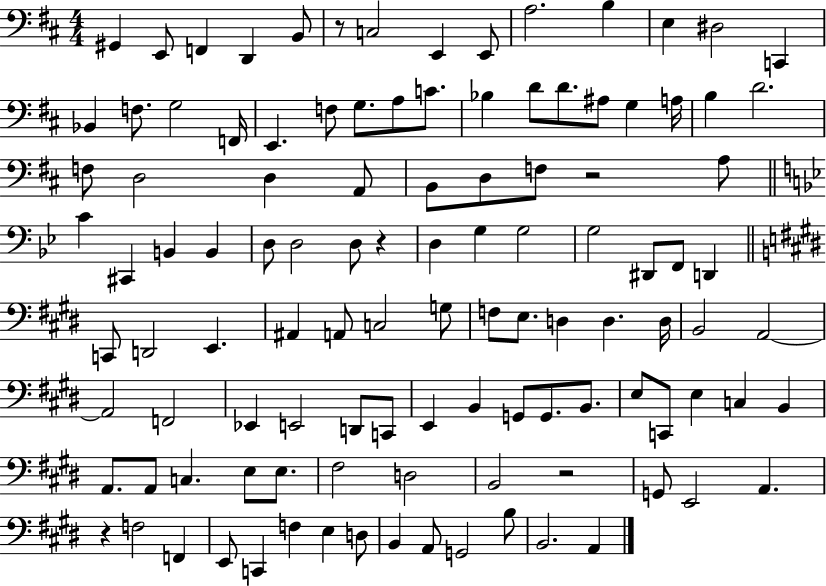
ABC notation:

X:1
T:
M:4/4
L:1/8
K:D clef=bass
^G,,2 E,, =F,,2 D,,2 B,, | z =C,4 E,,2 E,, | A,6 B,2 | E,2 ^D,4 =C,,2 |
_B,,2 =F,3/2 G,4 =F,,/2 | E,,3 =F, G,3/2 A, =C3/2 | _B,2 D D3/2 ^A, G,2 =A,/2 | B,2 D6 |
=F, D,4 D,2 A,, | B,, D, =F, z4 A, ||
K:Bb clef=bass
C2 ^C,,2 =B,,2 =B,,2 | D, D,4 D, z2 | D,2 G,2 G,4 | G,4 ^D,, F,, =D,,2 ||
K:E clef=bass
=C,, =D,,4 E,,3 | ^A,,2 =A,, =C,4 =G, | =F, E,3/2 =D,2 =D,3 =D,/2 | B,,4 A,,4- |
A,,4 =F,,4 | _E,,2 =E,,4 =D,, =C,, | E,,2 B,,2 =G,, =G,,3/2 B,,3/2 | E, =C,, E,2 =C,2 B,,2 |
A,,3/2 A,, =C,3 E, E,3/2 | F,4 =D,4 | B,,4 z4 | =G,, E,,4 A,,3 |
z2 =F,4 =F,,2 | E,, =C,,2 =F,2 E,2 =D, | B,,2 A,, =G,,4 B, | B,,6 A,,2 |]